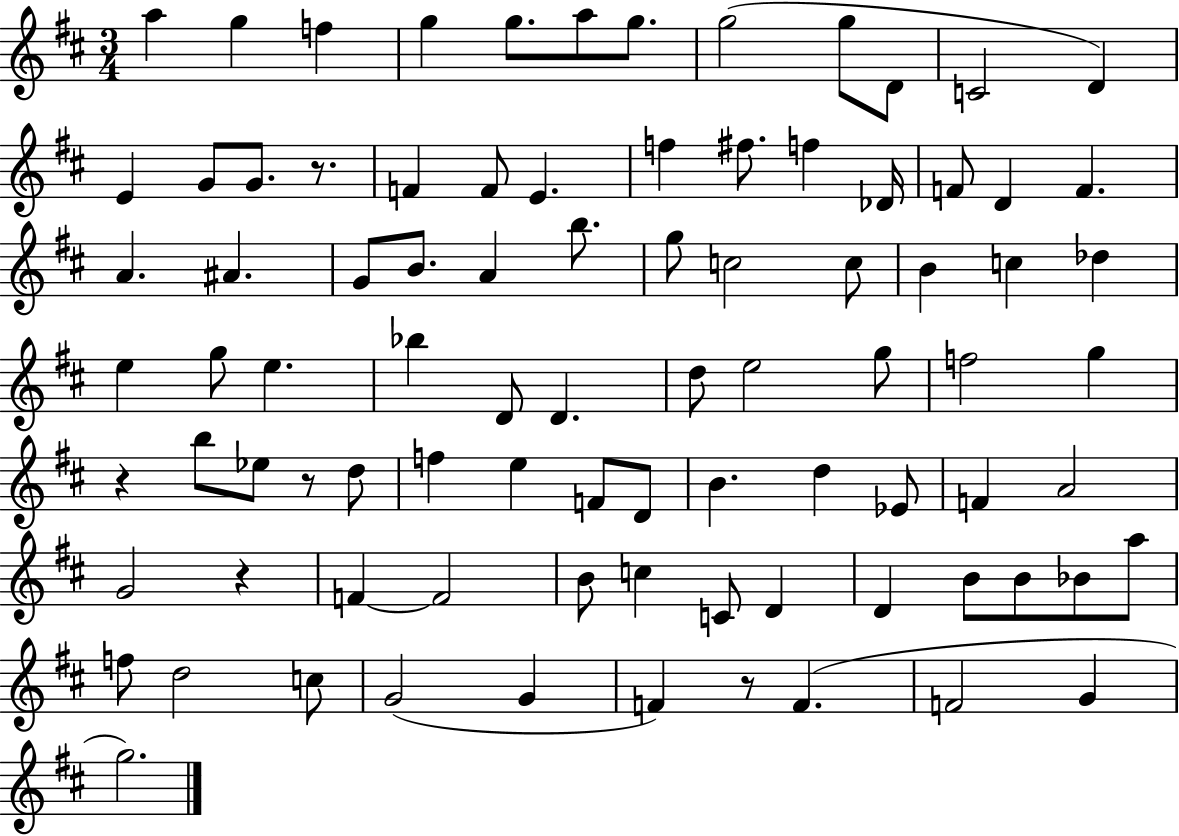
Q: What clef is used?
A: treble